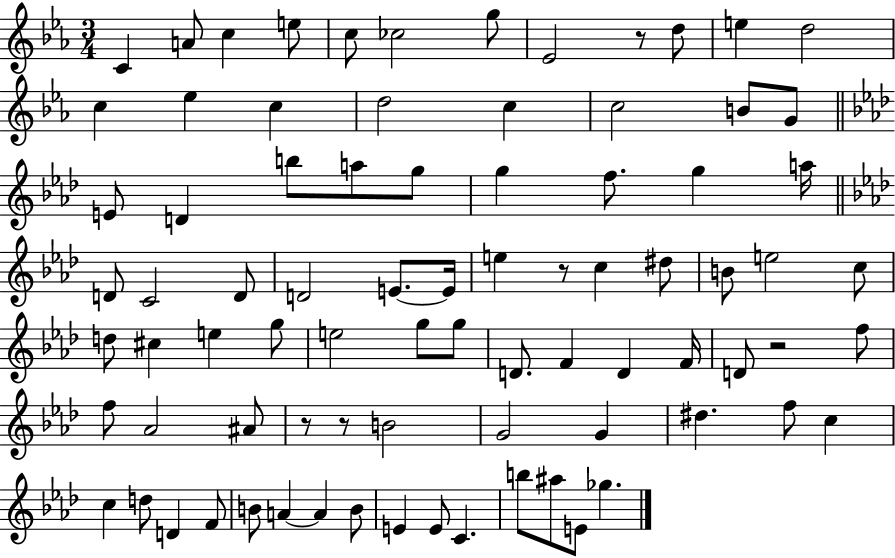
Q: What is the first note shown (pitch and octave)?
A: C4